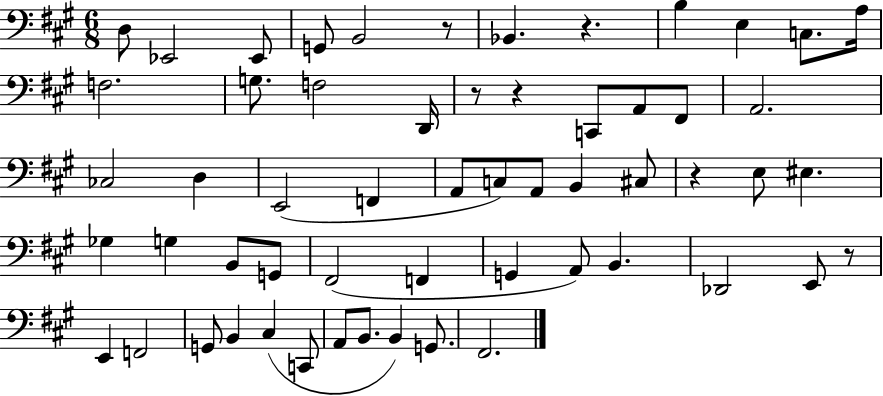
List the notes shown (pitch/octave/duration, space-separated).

D3/e Eb2/h Eb2/e G2/e B2/h R/e Bb2/q. R/q. B3/q E3/q C3/e. A3/s F3/h. G3/e. F3/h D2/s R/e R/q C2/e A2/e F#2/e A2/h. Cb3/h D3/q E2/h F2/q A2/e C3/e A2/e B2/q C#3/e R/q E3/e E#3/q. Gb3/q G3/q B2/e G2/e F#2/h F2/q G2/q A2/e B2/q. Db2/h E2/e R/e E2/q F2/h G2/e B2/q C#3/q C2/e A2/e B2/e. B2/q G2/e. F#2/h.